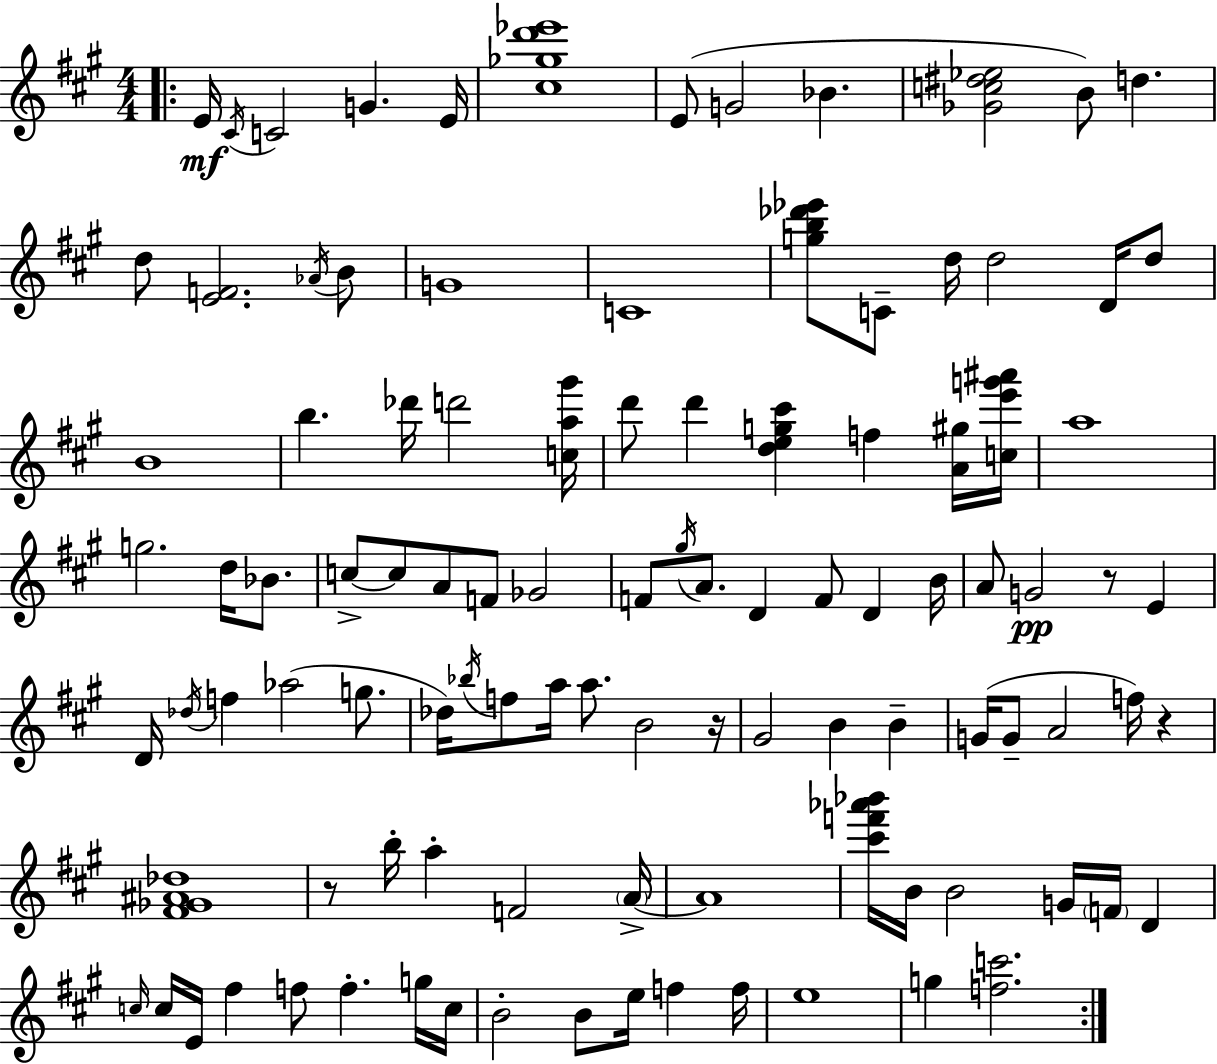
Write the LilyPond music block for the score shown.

{
  \clef treble
  \numericTimeSignature
  \time 4/4
  \key a \major
  \repeat volta 2 { \bar ".|:" e'16\mf \acciaccatura { cis'16 } c'2 g'4. e'16 | <cis'' ges'' d''' ees'''>1 | e'8( g'2 bes'4. | <ges' c'' dis'' ees''>2 b'8) d''4. | \break d''8 <e' f'>2. \acciaccatura { aes'16 } b'8 | g'1 | c'1 | <g'' b'' des''' ees'''>8 c'8-- d''16 d''2 d'16 d''8 | \break b'1 | b''4. des'''16 d'''2 <c'' a'' gis'''>16 | d'''8 d'''4 <d'' e'' g'' cis'''>4 f''4 <a' gis''>16 <c'' e''' g''' ais'''>16 | a''1 | \break g''2. d''16 bes'8. | c''8->~ c''8 a'8 f'8 ges'2 | f'8 \acciaccatura { gis''16 } a'8. d'4 f'8 d'4 b'16 | a'8 g'2\pp r8 e'4 | \break d'16 \acciaccatura { des''16 } f''4 aes''2( g''8. | des''16) \acciaccatura { bes''16 } f''8 a''16 a''8. b'2 r16 | gis'2 b'4 b'4-- | g'16( g'8-- a'2 f''16) r4 | \break <fis' ges' ais' des''>1 | r8 b''16-. a''4-. f'2 \parenthesize a'16->~ | a'1 | <cis''' f''' aes''' bes'''>16 b'16 b'2 g'16 \parenthesize f'16 d'4 | \break \grace { c''16 } c''16 e'16 fis''4 f''8 f''4.-. g''16 c''16 | b'2-. b'8 e''16 f''4 f''16 | e''1 | g''4 <f'' c'''>2. | \break }
}